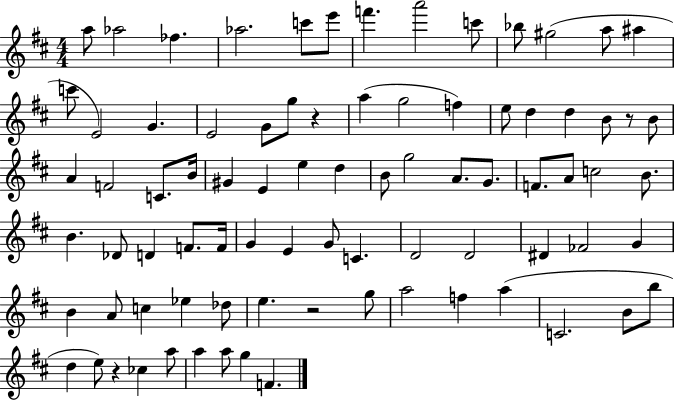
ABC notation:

X:1
T:
M:4/4
L:1/8
K:D
a _a4 _f3 | _a6 =c' e' | =f'3 a'4 =c' | _b (^g4 a ^a2 |
=c' E4) G3 | E4 G g z2 | (a2 g4 =f2) | e d2 d2 B z B |
A2 =F4 =C3/2 B/2 | ^G2 E2 e2 d2 | B g4 A3/2 G3/2 | =F3/2 A =c4 B3/2 |
B3 _D =D2 =F3/2 =F/2 | G2 E2 G =C3 | D4 D4 | ^D2 _F4 G2 |
B2 A =c2 _e2 _d | e3 z4 g | a4 =f2 (a2 | =C6 B b |
d2 e) z2 _c2 a | a2 a g2 =F3 |]